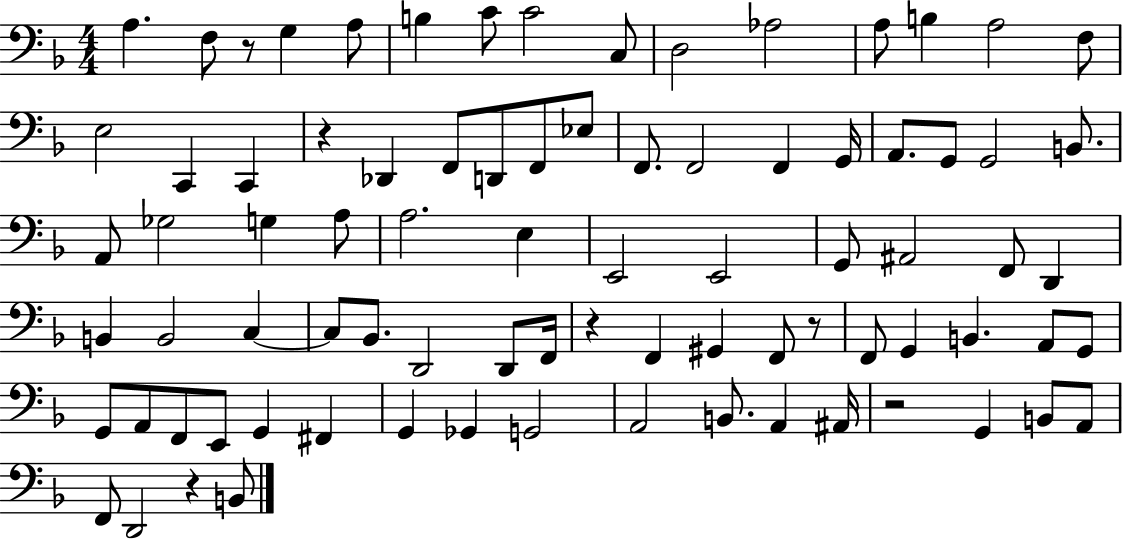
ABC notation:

X:1
T:
M:4/4
L:1/8
K:F clef=bass
A,3 F, z G,2 A, | =B,2 C C4 C, | D,4 _A,4 | A, =B,2 A,4 F, |
E,4 C,,2 C,,2 | z2 _D,,2 F,, =D,, F,, _E, | F,,3/2 F,,4 F,,2 G,,/2 | A,,3/2 G,, G,,4 =B,,3/2 |
A,, _G,4 =G,2 A, | A,6 E,2 | E,,4 E,,4 | G,, ^A,,4 F,, D,,2 |
=B,,2 =B,,4 C,2- | C, B,,3/2 D,,4 D,, F,,/2 | z2 F,,2 ^G,,2 F,, z | F,, G,,2 =B,,3 A,, G,, |
G,, A,, F,, E,, G,,2 ^F,,2 | G,,2 _G,,2 =G,,4 | A,,4 =B,,3/2 A,,2 ^A,,/2 | z4 G,,2 =B,, A,, |
F,, D,,4 z2 =B,, |]